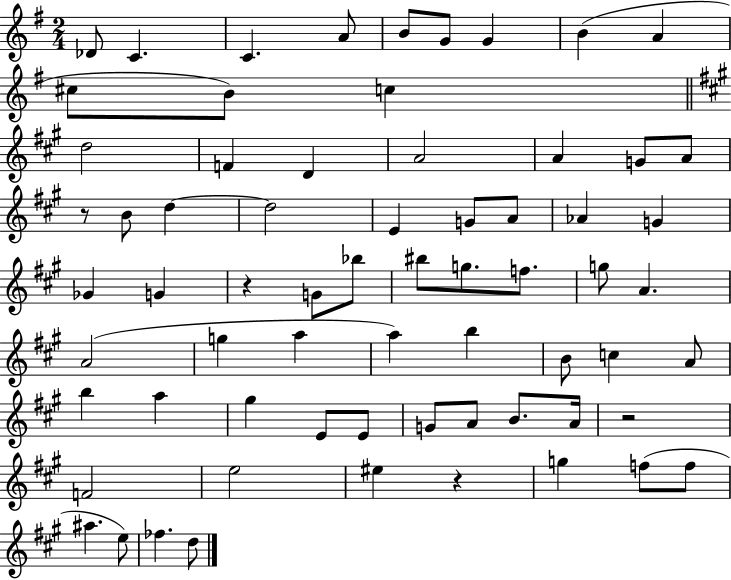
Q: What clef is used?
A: treble